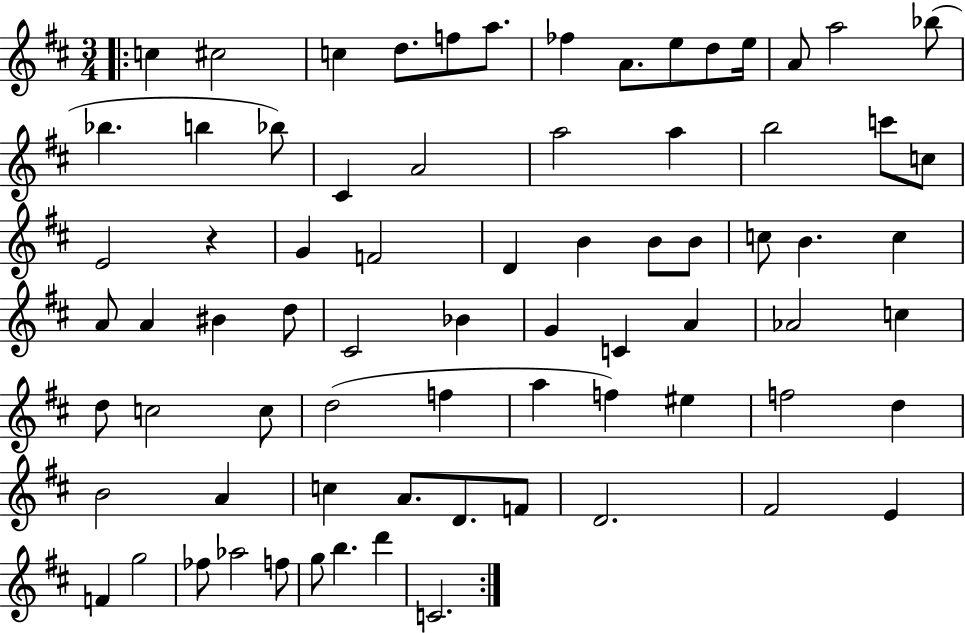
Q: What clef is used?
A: treble